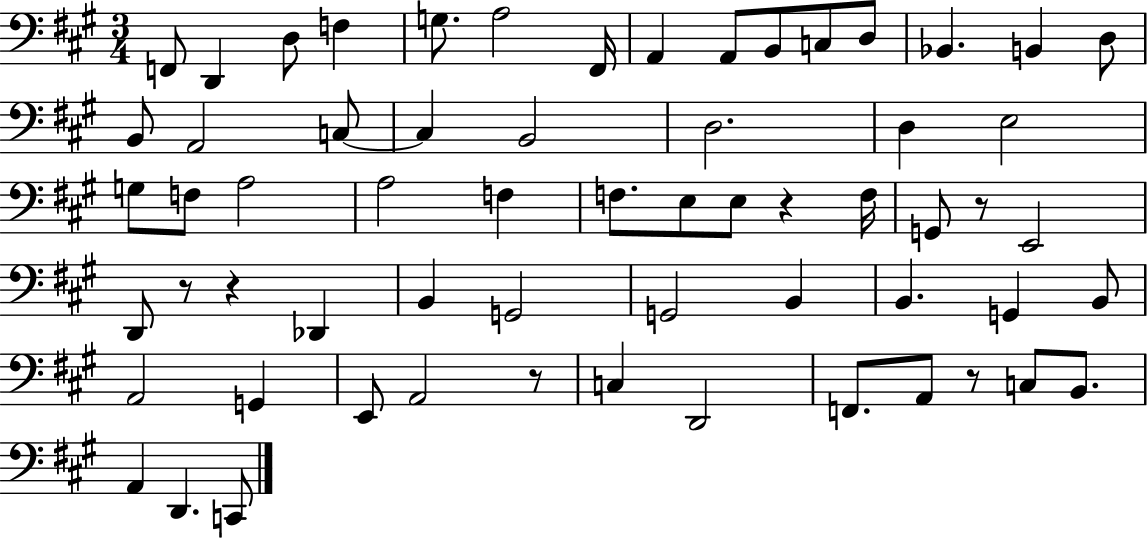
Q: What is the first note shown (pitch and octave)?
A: F2